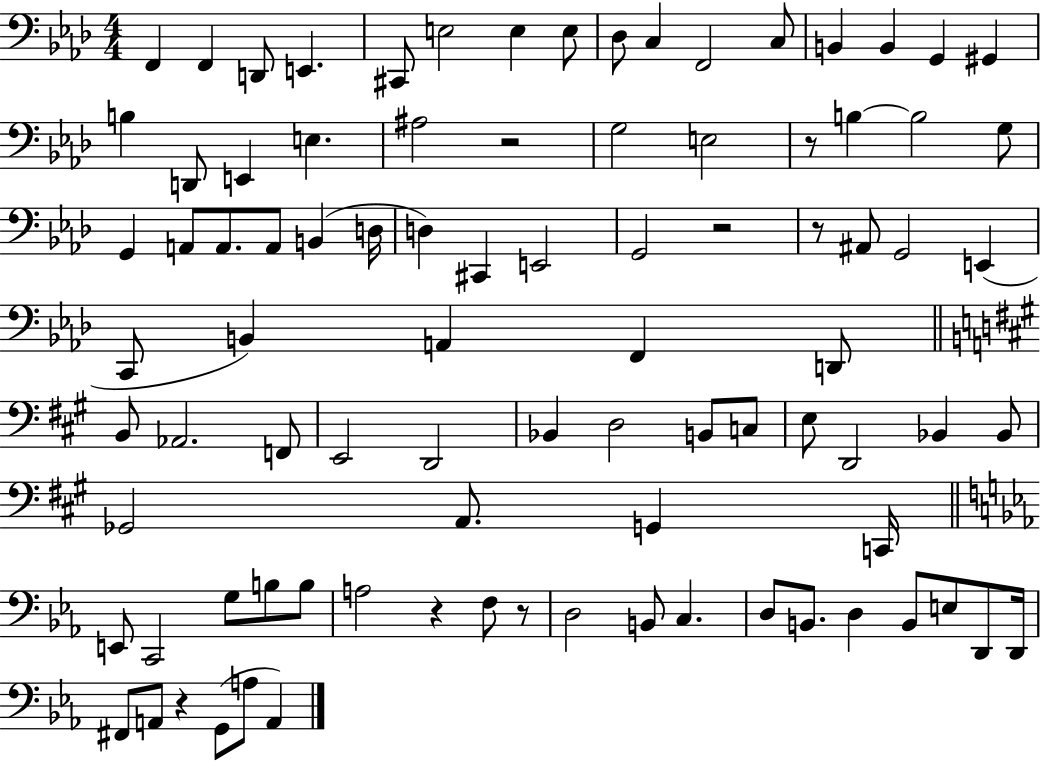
F2/q F2/q D2/e E2/q. C#2/e E3/h E3/q E3/e Db3/e C3/q F2/h C3/e B2/q B2/q G2/q G#2/q B3/q D2/e E2/q E3/q. A#3/h R/h G3/h E3/h R/e B3/q B3/h G3/e G2/q A2/e A2/e. A2/e B2/q D3/s D3/q C#2/q E2/h G2/h R/h R/e A#2/e G2/h E2/q C2/e B2/q A2/q F2/q D2/e B2/e Ab2/h. F2/e E2/h D2/h Bb2/q D3/h B2/e C3/e E3/e D2/h Bb2/q Bb2/e Gb2/h A2/e. G2/q C2/s E2/e C2/h G3/e B3/e B3/e A3/h R/q F3/e R/e D3/h B2/e C3/q. D3/e B2/e. D3/q B2/e E3/e D2/e D2/s F#2/e A2/e R/q G2/e A3/e A2/q